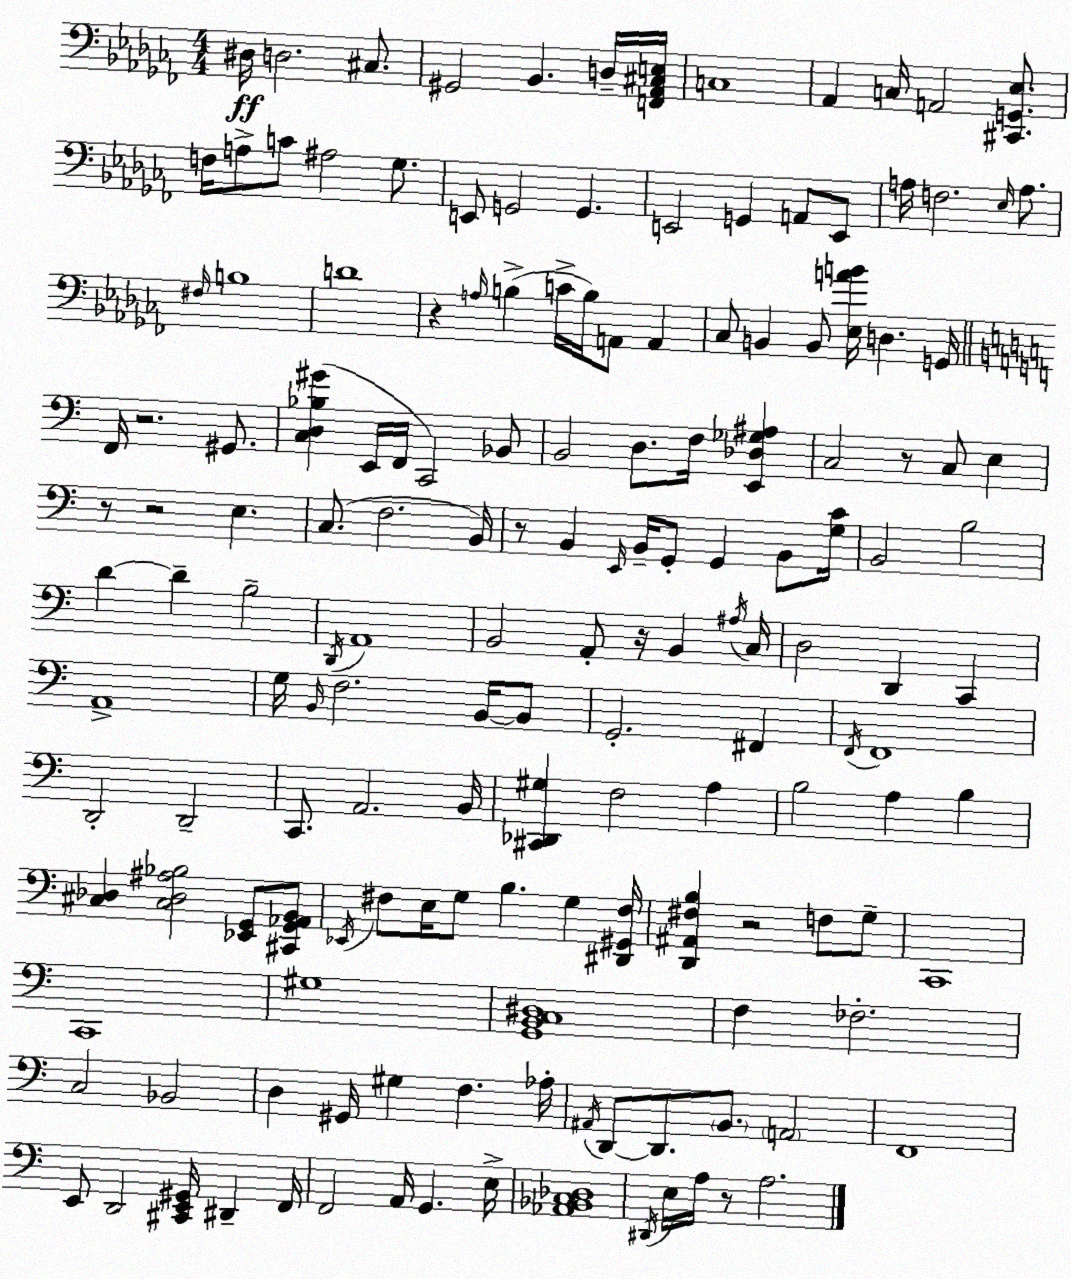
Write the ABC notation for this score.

X:1
T:
M:4/4
L:1/8
K:Abm clef=bass
!ff!^D,/2 =D,6 ^C,3/2 | ^G,,4 B,,3 !tenuto!=D,/2 [=F,,A,,^C,=E,]/2 | =C,8 | A,,2 =C,/2 =A,,4 [^C,,=G,,E,]3/2 |
=F,/2 !accent!=A, =C ^A,4 G,3/2 | =E,, =G,,4 =G,,3 | =E,,4 =G,,2 =A,, =E,, | =A,/2 =F,6 {E,/2} =A,3/2 |
{^F,/2} =B,8 | =D8 | z2 {=A,/2} (!accent!=B,2 !accent!=C/2 =B,/2) =A,, =A,,2 | C, =B,,2 =B,, [E,=A=B]/2 =D,3 =G,,/2 ||
K:C clef=bass
F,,/2 z6 ^G,,3/2 | ([C,D,_B,^G]2 E,,/2 F,,/2 C,,4) _B,, | B,,4 D,3/2 F,/2 [E,,_D,_G,^A,]2 | C,4 z C, E,2 |
z z4 E,3 | (C,3/2 F,6 B,,/2) | z B,,2 {E,,/2} !tenuto!B,,/2 .G,, G,,2 B,, [G,C]/2 | B,,4 B,4 |
D2- !tenuto!D2 !tenuto!B,4 | {/D,,/2} A,,8 | B,,4 .A,, z/2 B,,2 {/^A,/2} C,/2 | D,4 D,,2 C,,2 |
!accent!A,,8 | G,/2 {B,,/2} F,6 B,,/2- B,, | .G,,6 ^F,,2 | {/F,,/2} F,,8 |
.D,,4 !tenuto!D,,4 | C,,3/2 A,,6 B,,/2 | [^C,,_D,,^G,]2 F,4 A,2 | B,4 A,2 B,2 |
[^C,_D,]2 [^C,_D,^A,_B,]4 [_E,,G,,] [^C,,G,,_A,,=B,,] | {/_E,,/2} ^F, =E,/2 G, B,3 G,2 [^D,,^G,,^F,]/2 | [D,,^A,,^F,B,]2 z4 =F, !tenuto!G, | C,,8 |
C,,8 | ^G,8 | [G,,B,,C,^D,]8 | F,2 ._F,6 |
C,4 _B,,4 | D,2 ^G,,/2 ^G,2 F,3 ._A,/2 | {/^A,,/2} D,,- D,,3/2 B,,3/2 =A,,4 | F,,8 |
E,, D,,4 [^C,,E,,^G,,]/2 !tenuto!^D,,2 F,,/2 | F,,4 A,,/2 G,,3 !accent!E,/2 | [_A,,_B,,C,_D,]8 | {/^D,,/2} E,/2 A,/2 z A,6 |]